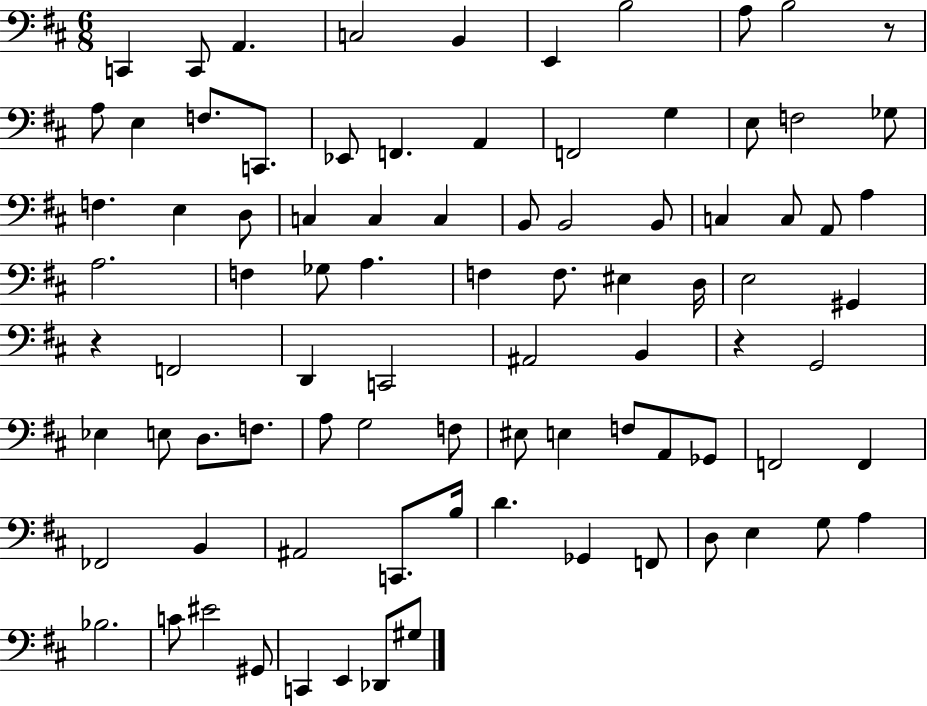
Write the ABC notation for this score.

X:1
T:
M:6/8
L:1/8
K:D clef=bass
=C,,2 =C,, A,,3 | =C,4 B,,2 | E,,2 B,4 | A, B,4 z |
A, E,2 =F,3/2 =C,,3/2 | _E,, =F,,3 A,,2 | =F,,4 G,2 | E, =F,4 _G, |
=F,3 E,2 D, | =C,2 =C,2 =C,2 | B,, B,,4 B,, | =C,2 =C, A,, A,2 |
A,6 | =F,2 _G, A,3 | =F,2 =F,3/2 ^E,2 D,/2 | E,4 ^G,,2 |
z2 =F,,4 | D,,2 =C,,4 | ^A,,4 B,,2 | z2 G,,4 |
_E,2 =E, D,3/2 =F,3/2 | A, G,4 =F, | ^E, =E,2 =F, A,, _G,, | =F,,4 =F,,2 |
_F,,4 B,,2 | ^A,,4 =C,,3/2 B,/2 | D3 _G,,2 =F,, | D, E,2 G, A,2 |
_B,6 | =C ^E4 ^G,, | =C,,2 E,,2 _D,, ^G, |]